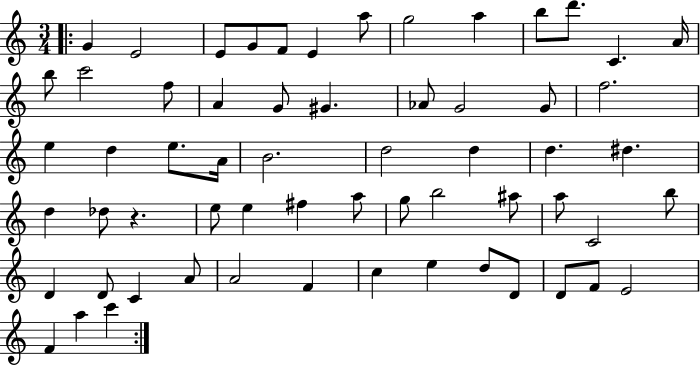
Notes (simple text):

G4/q E4/h E4/e G4/e F4/e E4/q A5/e G5/h A5/q B5/e D6/e. C4/q. A4/s B5/e C6/h F5/e A4/q G4/e G#4/q. Ab4/e G4/h G4/e F5/h. E5/q D5/q E5/e. A4/s B4/h. D5/h D5/q D5/q. D#5/q. D5/q Db5/e R/q. E5/e E5/q F#5/q A5/e G5/e B5/h A#5/e A5/e C4/h B5/e D4/q D4/e C4/q A4/e A4/h F4/q C5/q E5/q D5/e D4/e D4/e F4/e E4/h F4/q A5/q C6/q